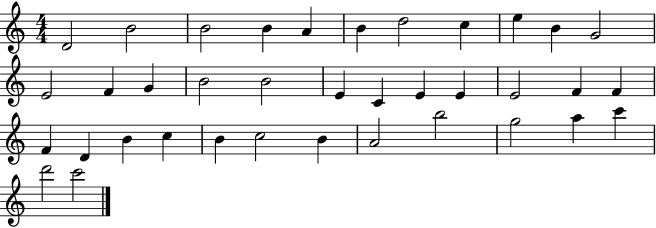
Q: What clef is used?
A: treble